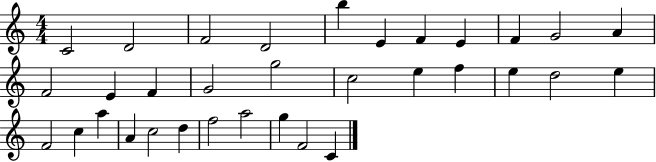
C4/h D4/h F4/h D4/h B5/q E4/q F4/q E4/q F4/q G4/h A4/q F4/h E4/q F4/q G4/h G5/h C5/h E5/q F5/q E5/q D5/h E5/q F4/h C5/q A5/q A4/q C5/h D5/q F5/h A5/h G5/q F4/h C4/q